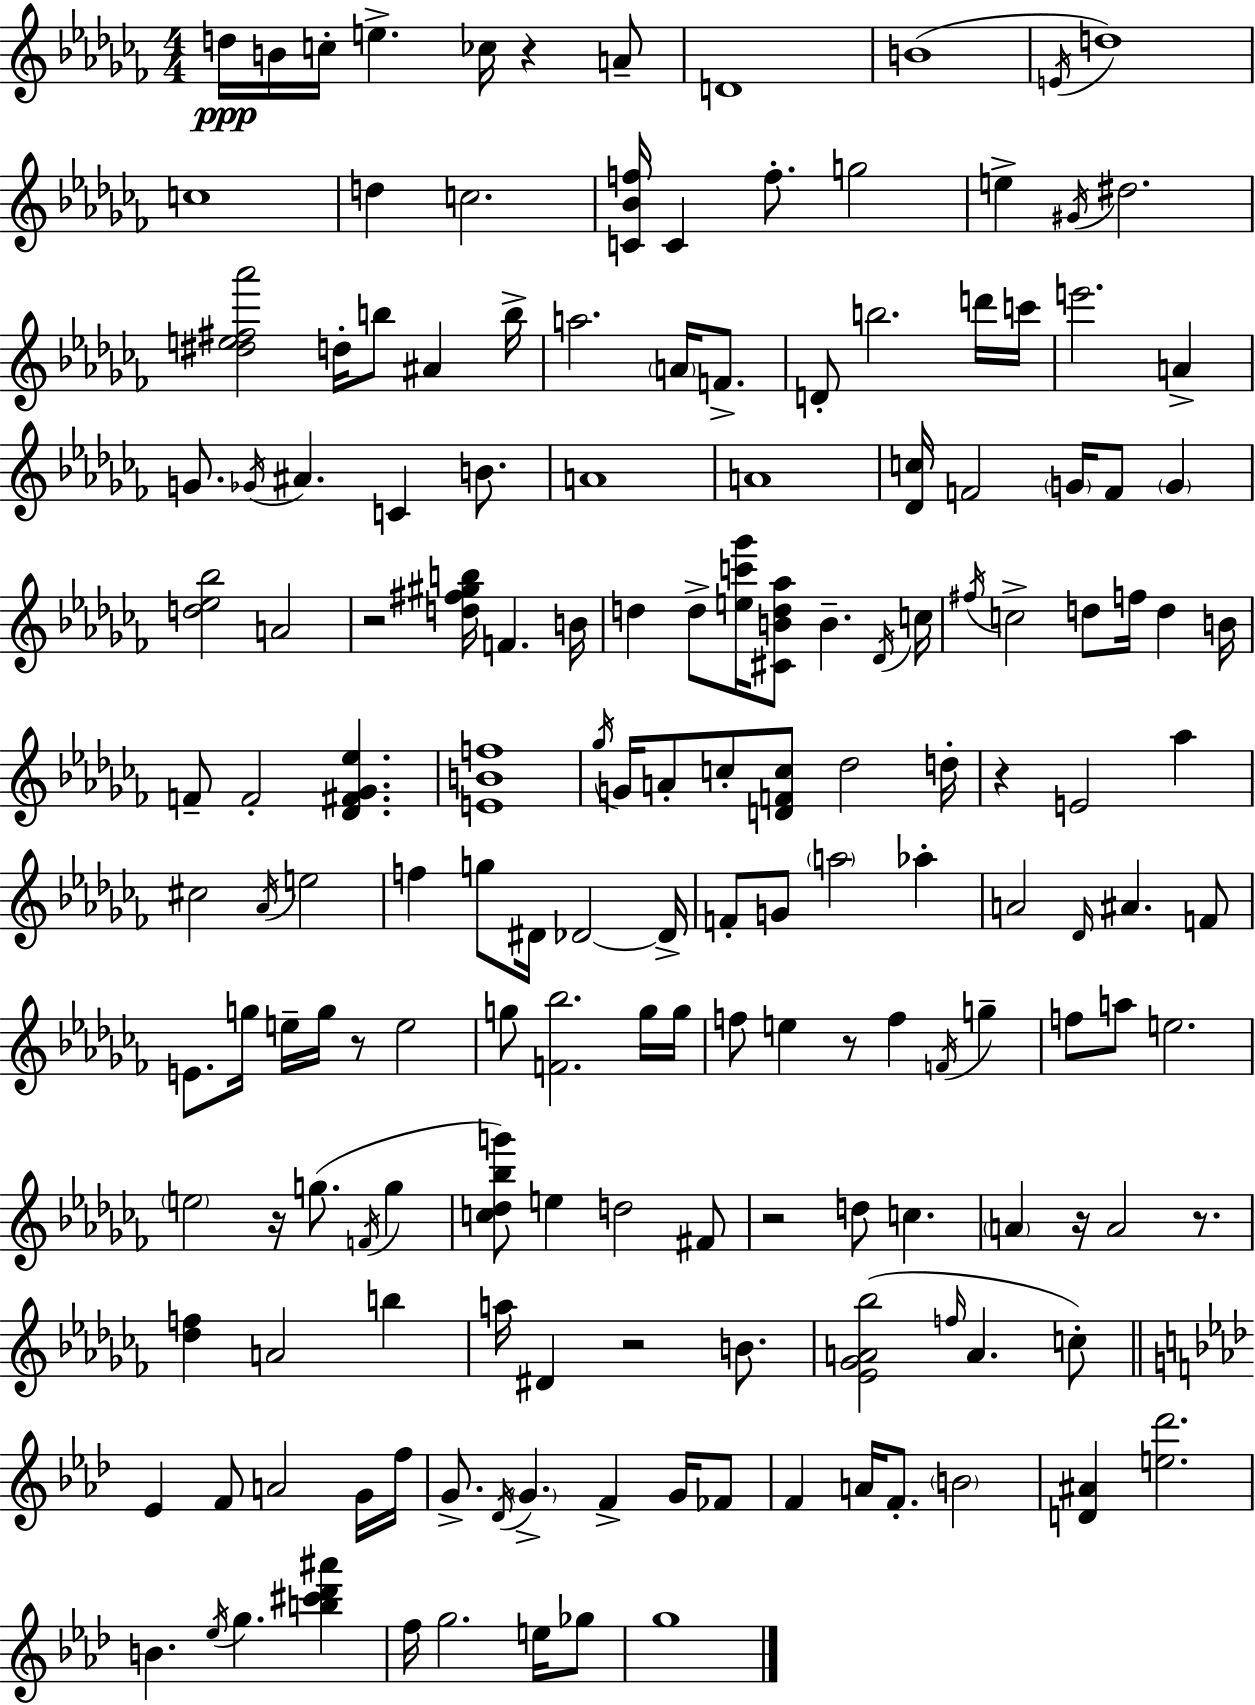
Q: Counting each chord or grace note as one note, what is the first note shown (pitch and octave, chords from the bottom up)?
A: D5